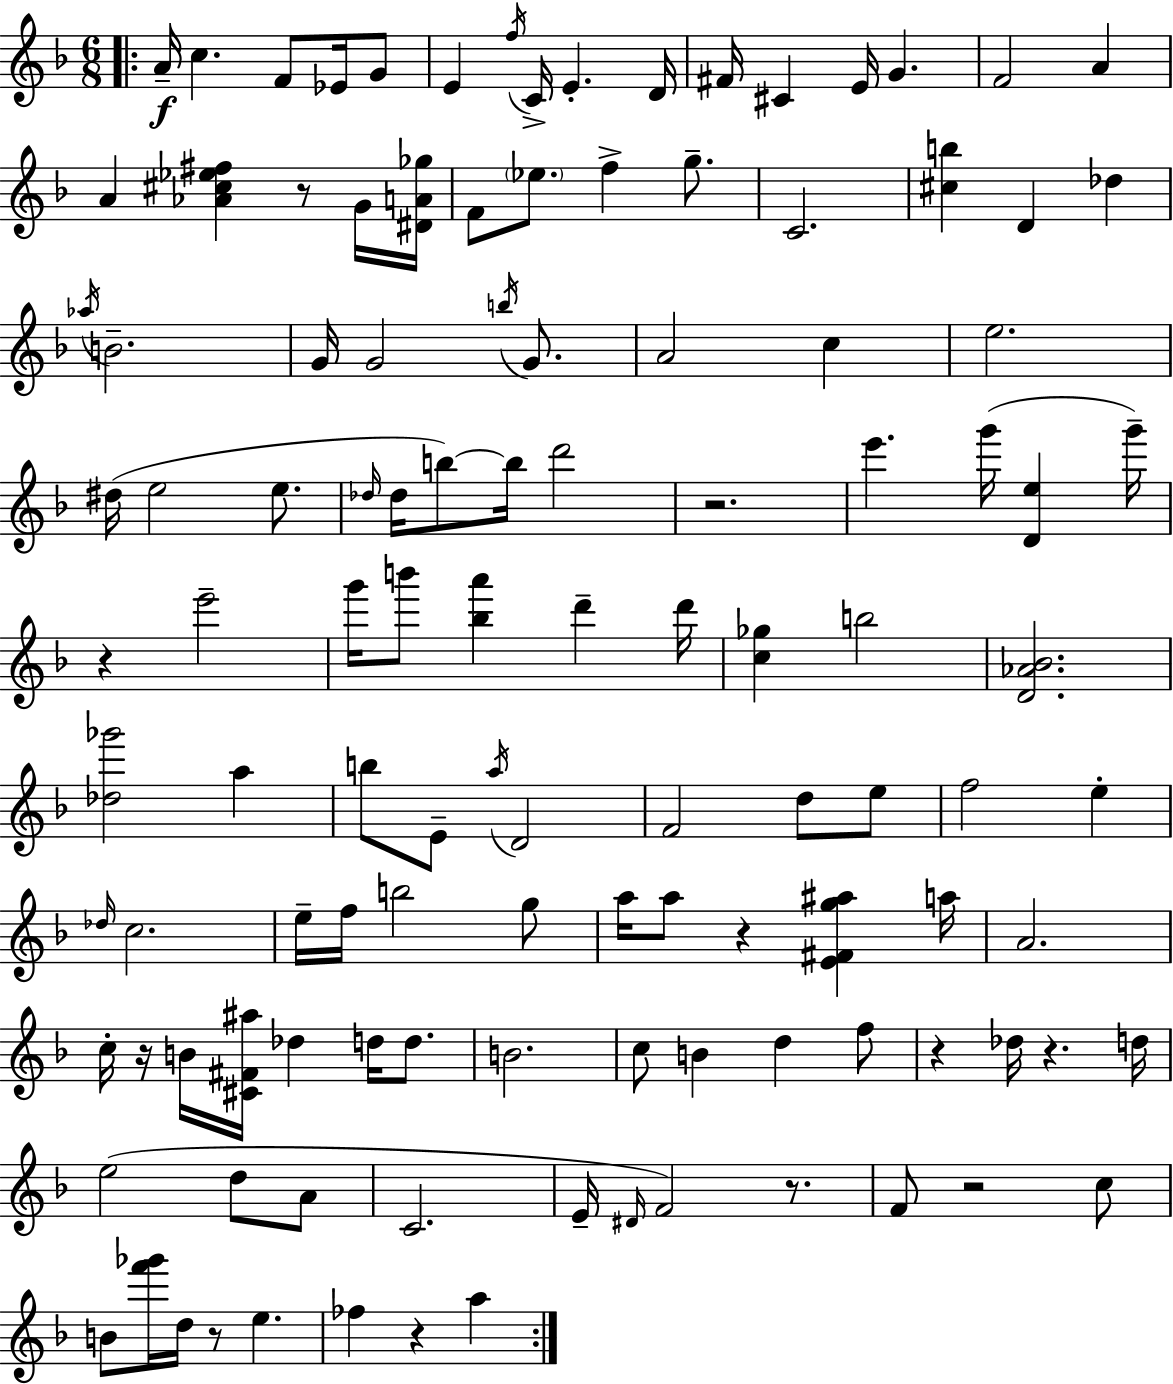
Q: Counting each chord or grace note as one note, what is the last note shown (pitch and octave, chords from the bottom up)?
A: A5